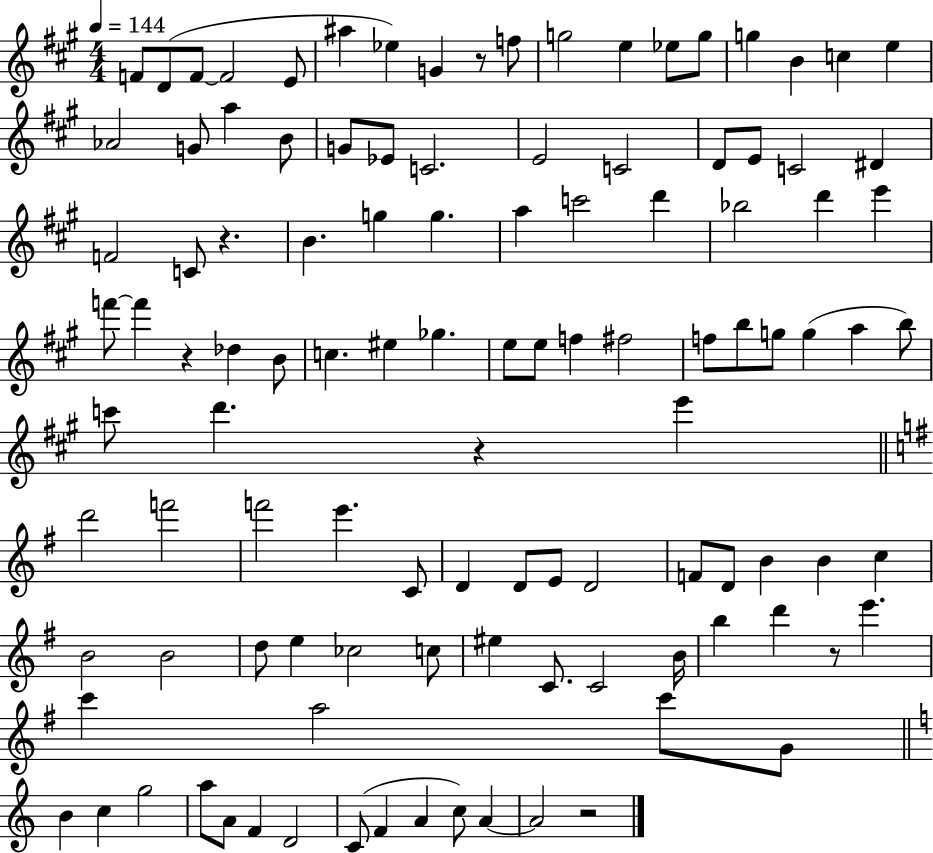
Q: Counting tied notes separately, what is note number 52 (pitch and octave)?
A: F#5